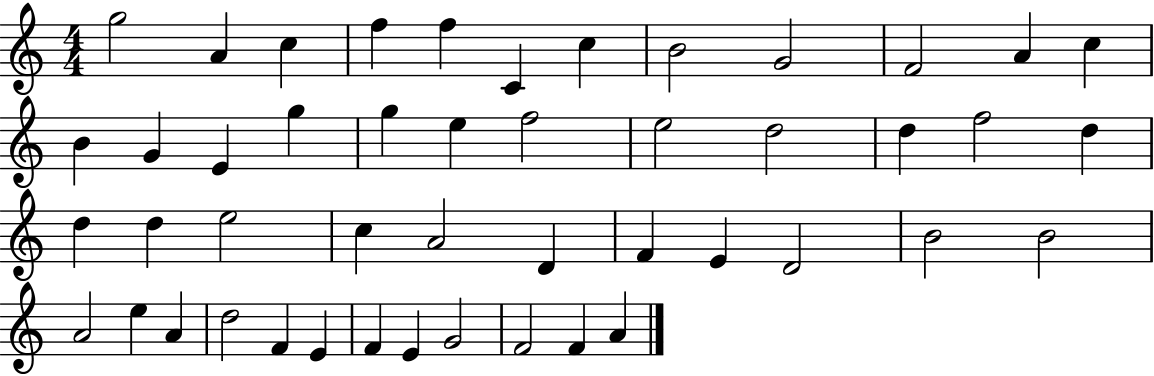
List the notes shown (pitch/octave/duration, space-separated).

G5/h A4/q C5/q F5/q F5/q C4/q C5/q B4/h G4/h F4/h A4/q C5/q B4/q G4/q E4/q G5/q G5/q E5/q F5/h E5/h D5/h D5/q F5/h D5/q D5/q D5/q E5/h C5/q A4/h D4/q F4/q E4/q D4/h B4/h B4/h A4/h E5/q A4/q D5/h F4/q E4/q F4/q E4/q G4/h F4/h F4/q A4/q